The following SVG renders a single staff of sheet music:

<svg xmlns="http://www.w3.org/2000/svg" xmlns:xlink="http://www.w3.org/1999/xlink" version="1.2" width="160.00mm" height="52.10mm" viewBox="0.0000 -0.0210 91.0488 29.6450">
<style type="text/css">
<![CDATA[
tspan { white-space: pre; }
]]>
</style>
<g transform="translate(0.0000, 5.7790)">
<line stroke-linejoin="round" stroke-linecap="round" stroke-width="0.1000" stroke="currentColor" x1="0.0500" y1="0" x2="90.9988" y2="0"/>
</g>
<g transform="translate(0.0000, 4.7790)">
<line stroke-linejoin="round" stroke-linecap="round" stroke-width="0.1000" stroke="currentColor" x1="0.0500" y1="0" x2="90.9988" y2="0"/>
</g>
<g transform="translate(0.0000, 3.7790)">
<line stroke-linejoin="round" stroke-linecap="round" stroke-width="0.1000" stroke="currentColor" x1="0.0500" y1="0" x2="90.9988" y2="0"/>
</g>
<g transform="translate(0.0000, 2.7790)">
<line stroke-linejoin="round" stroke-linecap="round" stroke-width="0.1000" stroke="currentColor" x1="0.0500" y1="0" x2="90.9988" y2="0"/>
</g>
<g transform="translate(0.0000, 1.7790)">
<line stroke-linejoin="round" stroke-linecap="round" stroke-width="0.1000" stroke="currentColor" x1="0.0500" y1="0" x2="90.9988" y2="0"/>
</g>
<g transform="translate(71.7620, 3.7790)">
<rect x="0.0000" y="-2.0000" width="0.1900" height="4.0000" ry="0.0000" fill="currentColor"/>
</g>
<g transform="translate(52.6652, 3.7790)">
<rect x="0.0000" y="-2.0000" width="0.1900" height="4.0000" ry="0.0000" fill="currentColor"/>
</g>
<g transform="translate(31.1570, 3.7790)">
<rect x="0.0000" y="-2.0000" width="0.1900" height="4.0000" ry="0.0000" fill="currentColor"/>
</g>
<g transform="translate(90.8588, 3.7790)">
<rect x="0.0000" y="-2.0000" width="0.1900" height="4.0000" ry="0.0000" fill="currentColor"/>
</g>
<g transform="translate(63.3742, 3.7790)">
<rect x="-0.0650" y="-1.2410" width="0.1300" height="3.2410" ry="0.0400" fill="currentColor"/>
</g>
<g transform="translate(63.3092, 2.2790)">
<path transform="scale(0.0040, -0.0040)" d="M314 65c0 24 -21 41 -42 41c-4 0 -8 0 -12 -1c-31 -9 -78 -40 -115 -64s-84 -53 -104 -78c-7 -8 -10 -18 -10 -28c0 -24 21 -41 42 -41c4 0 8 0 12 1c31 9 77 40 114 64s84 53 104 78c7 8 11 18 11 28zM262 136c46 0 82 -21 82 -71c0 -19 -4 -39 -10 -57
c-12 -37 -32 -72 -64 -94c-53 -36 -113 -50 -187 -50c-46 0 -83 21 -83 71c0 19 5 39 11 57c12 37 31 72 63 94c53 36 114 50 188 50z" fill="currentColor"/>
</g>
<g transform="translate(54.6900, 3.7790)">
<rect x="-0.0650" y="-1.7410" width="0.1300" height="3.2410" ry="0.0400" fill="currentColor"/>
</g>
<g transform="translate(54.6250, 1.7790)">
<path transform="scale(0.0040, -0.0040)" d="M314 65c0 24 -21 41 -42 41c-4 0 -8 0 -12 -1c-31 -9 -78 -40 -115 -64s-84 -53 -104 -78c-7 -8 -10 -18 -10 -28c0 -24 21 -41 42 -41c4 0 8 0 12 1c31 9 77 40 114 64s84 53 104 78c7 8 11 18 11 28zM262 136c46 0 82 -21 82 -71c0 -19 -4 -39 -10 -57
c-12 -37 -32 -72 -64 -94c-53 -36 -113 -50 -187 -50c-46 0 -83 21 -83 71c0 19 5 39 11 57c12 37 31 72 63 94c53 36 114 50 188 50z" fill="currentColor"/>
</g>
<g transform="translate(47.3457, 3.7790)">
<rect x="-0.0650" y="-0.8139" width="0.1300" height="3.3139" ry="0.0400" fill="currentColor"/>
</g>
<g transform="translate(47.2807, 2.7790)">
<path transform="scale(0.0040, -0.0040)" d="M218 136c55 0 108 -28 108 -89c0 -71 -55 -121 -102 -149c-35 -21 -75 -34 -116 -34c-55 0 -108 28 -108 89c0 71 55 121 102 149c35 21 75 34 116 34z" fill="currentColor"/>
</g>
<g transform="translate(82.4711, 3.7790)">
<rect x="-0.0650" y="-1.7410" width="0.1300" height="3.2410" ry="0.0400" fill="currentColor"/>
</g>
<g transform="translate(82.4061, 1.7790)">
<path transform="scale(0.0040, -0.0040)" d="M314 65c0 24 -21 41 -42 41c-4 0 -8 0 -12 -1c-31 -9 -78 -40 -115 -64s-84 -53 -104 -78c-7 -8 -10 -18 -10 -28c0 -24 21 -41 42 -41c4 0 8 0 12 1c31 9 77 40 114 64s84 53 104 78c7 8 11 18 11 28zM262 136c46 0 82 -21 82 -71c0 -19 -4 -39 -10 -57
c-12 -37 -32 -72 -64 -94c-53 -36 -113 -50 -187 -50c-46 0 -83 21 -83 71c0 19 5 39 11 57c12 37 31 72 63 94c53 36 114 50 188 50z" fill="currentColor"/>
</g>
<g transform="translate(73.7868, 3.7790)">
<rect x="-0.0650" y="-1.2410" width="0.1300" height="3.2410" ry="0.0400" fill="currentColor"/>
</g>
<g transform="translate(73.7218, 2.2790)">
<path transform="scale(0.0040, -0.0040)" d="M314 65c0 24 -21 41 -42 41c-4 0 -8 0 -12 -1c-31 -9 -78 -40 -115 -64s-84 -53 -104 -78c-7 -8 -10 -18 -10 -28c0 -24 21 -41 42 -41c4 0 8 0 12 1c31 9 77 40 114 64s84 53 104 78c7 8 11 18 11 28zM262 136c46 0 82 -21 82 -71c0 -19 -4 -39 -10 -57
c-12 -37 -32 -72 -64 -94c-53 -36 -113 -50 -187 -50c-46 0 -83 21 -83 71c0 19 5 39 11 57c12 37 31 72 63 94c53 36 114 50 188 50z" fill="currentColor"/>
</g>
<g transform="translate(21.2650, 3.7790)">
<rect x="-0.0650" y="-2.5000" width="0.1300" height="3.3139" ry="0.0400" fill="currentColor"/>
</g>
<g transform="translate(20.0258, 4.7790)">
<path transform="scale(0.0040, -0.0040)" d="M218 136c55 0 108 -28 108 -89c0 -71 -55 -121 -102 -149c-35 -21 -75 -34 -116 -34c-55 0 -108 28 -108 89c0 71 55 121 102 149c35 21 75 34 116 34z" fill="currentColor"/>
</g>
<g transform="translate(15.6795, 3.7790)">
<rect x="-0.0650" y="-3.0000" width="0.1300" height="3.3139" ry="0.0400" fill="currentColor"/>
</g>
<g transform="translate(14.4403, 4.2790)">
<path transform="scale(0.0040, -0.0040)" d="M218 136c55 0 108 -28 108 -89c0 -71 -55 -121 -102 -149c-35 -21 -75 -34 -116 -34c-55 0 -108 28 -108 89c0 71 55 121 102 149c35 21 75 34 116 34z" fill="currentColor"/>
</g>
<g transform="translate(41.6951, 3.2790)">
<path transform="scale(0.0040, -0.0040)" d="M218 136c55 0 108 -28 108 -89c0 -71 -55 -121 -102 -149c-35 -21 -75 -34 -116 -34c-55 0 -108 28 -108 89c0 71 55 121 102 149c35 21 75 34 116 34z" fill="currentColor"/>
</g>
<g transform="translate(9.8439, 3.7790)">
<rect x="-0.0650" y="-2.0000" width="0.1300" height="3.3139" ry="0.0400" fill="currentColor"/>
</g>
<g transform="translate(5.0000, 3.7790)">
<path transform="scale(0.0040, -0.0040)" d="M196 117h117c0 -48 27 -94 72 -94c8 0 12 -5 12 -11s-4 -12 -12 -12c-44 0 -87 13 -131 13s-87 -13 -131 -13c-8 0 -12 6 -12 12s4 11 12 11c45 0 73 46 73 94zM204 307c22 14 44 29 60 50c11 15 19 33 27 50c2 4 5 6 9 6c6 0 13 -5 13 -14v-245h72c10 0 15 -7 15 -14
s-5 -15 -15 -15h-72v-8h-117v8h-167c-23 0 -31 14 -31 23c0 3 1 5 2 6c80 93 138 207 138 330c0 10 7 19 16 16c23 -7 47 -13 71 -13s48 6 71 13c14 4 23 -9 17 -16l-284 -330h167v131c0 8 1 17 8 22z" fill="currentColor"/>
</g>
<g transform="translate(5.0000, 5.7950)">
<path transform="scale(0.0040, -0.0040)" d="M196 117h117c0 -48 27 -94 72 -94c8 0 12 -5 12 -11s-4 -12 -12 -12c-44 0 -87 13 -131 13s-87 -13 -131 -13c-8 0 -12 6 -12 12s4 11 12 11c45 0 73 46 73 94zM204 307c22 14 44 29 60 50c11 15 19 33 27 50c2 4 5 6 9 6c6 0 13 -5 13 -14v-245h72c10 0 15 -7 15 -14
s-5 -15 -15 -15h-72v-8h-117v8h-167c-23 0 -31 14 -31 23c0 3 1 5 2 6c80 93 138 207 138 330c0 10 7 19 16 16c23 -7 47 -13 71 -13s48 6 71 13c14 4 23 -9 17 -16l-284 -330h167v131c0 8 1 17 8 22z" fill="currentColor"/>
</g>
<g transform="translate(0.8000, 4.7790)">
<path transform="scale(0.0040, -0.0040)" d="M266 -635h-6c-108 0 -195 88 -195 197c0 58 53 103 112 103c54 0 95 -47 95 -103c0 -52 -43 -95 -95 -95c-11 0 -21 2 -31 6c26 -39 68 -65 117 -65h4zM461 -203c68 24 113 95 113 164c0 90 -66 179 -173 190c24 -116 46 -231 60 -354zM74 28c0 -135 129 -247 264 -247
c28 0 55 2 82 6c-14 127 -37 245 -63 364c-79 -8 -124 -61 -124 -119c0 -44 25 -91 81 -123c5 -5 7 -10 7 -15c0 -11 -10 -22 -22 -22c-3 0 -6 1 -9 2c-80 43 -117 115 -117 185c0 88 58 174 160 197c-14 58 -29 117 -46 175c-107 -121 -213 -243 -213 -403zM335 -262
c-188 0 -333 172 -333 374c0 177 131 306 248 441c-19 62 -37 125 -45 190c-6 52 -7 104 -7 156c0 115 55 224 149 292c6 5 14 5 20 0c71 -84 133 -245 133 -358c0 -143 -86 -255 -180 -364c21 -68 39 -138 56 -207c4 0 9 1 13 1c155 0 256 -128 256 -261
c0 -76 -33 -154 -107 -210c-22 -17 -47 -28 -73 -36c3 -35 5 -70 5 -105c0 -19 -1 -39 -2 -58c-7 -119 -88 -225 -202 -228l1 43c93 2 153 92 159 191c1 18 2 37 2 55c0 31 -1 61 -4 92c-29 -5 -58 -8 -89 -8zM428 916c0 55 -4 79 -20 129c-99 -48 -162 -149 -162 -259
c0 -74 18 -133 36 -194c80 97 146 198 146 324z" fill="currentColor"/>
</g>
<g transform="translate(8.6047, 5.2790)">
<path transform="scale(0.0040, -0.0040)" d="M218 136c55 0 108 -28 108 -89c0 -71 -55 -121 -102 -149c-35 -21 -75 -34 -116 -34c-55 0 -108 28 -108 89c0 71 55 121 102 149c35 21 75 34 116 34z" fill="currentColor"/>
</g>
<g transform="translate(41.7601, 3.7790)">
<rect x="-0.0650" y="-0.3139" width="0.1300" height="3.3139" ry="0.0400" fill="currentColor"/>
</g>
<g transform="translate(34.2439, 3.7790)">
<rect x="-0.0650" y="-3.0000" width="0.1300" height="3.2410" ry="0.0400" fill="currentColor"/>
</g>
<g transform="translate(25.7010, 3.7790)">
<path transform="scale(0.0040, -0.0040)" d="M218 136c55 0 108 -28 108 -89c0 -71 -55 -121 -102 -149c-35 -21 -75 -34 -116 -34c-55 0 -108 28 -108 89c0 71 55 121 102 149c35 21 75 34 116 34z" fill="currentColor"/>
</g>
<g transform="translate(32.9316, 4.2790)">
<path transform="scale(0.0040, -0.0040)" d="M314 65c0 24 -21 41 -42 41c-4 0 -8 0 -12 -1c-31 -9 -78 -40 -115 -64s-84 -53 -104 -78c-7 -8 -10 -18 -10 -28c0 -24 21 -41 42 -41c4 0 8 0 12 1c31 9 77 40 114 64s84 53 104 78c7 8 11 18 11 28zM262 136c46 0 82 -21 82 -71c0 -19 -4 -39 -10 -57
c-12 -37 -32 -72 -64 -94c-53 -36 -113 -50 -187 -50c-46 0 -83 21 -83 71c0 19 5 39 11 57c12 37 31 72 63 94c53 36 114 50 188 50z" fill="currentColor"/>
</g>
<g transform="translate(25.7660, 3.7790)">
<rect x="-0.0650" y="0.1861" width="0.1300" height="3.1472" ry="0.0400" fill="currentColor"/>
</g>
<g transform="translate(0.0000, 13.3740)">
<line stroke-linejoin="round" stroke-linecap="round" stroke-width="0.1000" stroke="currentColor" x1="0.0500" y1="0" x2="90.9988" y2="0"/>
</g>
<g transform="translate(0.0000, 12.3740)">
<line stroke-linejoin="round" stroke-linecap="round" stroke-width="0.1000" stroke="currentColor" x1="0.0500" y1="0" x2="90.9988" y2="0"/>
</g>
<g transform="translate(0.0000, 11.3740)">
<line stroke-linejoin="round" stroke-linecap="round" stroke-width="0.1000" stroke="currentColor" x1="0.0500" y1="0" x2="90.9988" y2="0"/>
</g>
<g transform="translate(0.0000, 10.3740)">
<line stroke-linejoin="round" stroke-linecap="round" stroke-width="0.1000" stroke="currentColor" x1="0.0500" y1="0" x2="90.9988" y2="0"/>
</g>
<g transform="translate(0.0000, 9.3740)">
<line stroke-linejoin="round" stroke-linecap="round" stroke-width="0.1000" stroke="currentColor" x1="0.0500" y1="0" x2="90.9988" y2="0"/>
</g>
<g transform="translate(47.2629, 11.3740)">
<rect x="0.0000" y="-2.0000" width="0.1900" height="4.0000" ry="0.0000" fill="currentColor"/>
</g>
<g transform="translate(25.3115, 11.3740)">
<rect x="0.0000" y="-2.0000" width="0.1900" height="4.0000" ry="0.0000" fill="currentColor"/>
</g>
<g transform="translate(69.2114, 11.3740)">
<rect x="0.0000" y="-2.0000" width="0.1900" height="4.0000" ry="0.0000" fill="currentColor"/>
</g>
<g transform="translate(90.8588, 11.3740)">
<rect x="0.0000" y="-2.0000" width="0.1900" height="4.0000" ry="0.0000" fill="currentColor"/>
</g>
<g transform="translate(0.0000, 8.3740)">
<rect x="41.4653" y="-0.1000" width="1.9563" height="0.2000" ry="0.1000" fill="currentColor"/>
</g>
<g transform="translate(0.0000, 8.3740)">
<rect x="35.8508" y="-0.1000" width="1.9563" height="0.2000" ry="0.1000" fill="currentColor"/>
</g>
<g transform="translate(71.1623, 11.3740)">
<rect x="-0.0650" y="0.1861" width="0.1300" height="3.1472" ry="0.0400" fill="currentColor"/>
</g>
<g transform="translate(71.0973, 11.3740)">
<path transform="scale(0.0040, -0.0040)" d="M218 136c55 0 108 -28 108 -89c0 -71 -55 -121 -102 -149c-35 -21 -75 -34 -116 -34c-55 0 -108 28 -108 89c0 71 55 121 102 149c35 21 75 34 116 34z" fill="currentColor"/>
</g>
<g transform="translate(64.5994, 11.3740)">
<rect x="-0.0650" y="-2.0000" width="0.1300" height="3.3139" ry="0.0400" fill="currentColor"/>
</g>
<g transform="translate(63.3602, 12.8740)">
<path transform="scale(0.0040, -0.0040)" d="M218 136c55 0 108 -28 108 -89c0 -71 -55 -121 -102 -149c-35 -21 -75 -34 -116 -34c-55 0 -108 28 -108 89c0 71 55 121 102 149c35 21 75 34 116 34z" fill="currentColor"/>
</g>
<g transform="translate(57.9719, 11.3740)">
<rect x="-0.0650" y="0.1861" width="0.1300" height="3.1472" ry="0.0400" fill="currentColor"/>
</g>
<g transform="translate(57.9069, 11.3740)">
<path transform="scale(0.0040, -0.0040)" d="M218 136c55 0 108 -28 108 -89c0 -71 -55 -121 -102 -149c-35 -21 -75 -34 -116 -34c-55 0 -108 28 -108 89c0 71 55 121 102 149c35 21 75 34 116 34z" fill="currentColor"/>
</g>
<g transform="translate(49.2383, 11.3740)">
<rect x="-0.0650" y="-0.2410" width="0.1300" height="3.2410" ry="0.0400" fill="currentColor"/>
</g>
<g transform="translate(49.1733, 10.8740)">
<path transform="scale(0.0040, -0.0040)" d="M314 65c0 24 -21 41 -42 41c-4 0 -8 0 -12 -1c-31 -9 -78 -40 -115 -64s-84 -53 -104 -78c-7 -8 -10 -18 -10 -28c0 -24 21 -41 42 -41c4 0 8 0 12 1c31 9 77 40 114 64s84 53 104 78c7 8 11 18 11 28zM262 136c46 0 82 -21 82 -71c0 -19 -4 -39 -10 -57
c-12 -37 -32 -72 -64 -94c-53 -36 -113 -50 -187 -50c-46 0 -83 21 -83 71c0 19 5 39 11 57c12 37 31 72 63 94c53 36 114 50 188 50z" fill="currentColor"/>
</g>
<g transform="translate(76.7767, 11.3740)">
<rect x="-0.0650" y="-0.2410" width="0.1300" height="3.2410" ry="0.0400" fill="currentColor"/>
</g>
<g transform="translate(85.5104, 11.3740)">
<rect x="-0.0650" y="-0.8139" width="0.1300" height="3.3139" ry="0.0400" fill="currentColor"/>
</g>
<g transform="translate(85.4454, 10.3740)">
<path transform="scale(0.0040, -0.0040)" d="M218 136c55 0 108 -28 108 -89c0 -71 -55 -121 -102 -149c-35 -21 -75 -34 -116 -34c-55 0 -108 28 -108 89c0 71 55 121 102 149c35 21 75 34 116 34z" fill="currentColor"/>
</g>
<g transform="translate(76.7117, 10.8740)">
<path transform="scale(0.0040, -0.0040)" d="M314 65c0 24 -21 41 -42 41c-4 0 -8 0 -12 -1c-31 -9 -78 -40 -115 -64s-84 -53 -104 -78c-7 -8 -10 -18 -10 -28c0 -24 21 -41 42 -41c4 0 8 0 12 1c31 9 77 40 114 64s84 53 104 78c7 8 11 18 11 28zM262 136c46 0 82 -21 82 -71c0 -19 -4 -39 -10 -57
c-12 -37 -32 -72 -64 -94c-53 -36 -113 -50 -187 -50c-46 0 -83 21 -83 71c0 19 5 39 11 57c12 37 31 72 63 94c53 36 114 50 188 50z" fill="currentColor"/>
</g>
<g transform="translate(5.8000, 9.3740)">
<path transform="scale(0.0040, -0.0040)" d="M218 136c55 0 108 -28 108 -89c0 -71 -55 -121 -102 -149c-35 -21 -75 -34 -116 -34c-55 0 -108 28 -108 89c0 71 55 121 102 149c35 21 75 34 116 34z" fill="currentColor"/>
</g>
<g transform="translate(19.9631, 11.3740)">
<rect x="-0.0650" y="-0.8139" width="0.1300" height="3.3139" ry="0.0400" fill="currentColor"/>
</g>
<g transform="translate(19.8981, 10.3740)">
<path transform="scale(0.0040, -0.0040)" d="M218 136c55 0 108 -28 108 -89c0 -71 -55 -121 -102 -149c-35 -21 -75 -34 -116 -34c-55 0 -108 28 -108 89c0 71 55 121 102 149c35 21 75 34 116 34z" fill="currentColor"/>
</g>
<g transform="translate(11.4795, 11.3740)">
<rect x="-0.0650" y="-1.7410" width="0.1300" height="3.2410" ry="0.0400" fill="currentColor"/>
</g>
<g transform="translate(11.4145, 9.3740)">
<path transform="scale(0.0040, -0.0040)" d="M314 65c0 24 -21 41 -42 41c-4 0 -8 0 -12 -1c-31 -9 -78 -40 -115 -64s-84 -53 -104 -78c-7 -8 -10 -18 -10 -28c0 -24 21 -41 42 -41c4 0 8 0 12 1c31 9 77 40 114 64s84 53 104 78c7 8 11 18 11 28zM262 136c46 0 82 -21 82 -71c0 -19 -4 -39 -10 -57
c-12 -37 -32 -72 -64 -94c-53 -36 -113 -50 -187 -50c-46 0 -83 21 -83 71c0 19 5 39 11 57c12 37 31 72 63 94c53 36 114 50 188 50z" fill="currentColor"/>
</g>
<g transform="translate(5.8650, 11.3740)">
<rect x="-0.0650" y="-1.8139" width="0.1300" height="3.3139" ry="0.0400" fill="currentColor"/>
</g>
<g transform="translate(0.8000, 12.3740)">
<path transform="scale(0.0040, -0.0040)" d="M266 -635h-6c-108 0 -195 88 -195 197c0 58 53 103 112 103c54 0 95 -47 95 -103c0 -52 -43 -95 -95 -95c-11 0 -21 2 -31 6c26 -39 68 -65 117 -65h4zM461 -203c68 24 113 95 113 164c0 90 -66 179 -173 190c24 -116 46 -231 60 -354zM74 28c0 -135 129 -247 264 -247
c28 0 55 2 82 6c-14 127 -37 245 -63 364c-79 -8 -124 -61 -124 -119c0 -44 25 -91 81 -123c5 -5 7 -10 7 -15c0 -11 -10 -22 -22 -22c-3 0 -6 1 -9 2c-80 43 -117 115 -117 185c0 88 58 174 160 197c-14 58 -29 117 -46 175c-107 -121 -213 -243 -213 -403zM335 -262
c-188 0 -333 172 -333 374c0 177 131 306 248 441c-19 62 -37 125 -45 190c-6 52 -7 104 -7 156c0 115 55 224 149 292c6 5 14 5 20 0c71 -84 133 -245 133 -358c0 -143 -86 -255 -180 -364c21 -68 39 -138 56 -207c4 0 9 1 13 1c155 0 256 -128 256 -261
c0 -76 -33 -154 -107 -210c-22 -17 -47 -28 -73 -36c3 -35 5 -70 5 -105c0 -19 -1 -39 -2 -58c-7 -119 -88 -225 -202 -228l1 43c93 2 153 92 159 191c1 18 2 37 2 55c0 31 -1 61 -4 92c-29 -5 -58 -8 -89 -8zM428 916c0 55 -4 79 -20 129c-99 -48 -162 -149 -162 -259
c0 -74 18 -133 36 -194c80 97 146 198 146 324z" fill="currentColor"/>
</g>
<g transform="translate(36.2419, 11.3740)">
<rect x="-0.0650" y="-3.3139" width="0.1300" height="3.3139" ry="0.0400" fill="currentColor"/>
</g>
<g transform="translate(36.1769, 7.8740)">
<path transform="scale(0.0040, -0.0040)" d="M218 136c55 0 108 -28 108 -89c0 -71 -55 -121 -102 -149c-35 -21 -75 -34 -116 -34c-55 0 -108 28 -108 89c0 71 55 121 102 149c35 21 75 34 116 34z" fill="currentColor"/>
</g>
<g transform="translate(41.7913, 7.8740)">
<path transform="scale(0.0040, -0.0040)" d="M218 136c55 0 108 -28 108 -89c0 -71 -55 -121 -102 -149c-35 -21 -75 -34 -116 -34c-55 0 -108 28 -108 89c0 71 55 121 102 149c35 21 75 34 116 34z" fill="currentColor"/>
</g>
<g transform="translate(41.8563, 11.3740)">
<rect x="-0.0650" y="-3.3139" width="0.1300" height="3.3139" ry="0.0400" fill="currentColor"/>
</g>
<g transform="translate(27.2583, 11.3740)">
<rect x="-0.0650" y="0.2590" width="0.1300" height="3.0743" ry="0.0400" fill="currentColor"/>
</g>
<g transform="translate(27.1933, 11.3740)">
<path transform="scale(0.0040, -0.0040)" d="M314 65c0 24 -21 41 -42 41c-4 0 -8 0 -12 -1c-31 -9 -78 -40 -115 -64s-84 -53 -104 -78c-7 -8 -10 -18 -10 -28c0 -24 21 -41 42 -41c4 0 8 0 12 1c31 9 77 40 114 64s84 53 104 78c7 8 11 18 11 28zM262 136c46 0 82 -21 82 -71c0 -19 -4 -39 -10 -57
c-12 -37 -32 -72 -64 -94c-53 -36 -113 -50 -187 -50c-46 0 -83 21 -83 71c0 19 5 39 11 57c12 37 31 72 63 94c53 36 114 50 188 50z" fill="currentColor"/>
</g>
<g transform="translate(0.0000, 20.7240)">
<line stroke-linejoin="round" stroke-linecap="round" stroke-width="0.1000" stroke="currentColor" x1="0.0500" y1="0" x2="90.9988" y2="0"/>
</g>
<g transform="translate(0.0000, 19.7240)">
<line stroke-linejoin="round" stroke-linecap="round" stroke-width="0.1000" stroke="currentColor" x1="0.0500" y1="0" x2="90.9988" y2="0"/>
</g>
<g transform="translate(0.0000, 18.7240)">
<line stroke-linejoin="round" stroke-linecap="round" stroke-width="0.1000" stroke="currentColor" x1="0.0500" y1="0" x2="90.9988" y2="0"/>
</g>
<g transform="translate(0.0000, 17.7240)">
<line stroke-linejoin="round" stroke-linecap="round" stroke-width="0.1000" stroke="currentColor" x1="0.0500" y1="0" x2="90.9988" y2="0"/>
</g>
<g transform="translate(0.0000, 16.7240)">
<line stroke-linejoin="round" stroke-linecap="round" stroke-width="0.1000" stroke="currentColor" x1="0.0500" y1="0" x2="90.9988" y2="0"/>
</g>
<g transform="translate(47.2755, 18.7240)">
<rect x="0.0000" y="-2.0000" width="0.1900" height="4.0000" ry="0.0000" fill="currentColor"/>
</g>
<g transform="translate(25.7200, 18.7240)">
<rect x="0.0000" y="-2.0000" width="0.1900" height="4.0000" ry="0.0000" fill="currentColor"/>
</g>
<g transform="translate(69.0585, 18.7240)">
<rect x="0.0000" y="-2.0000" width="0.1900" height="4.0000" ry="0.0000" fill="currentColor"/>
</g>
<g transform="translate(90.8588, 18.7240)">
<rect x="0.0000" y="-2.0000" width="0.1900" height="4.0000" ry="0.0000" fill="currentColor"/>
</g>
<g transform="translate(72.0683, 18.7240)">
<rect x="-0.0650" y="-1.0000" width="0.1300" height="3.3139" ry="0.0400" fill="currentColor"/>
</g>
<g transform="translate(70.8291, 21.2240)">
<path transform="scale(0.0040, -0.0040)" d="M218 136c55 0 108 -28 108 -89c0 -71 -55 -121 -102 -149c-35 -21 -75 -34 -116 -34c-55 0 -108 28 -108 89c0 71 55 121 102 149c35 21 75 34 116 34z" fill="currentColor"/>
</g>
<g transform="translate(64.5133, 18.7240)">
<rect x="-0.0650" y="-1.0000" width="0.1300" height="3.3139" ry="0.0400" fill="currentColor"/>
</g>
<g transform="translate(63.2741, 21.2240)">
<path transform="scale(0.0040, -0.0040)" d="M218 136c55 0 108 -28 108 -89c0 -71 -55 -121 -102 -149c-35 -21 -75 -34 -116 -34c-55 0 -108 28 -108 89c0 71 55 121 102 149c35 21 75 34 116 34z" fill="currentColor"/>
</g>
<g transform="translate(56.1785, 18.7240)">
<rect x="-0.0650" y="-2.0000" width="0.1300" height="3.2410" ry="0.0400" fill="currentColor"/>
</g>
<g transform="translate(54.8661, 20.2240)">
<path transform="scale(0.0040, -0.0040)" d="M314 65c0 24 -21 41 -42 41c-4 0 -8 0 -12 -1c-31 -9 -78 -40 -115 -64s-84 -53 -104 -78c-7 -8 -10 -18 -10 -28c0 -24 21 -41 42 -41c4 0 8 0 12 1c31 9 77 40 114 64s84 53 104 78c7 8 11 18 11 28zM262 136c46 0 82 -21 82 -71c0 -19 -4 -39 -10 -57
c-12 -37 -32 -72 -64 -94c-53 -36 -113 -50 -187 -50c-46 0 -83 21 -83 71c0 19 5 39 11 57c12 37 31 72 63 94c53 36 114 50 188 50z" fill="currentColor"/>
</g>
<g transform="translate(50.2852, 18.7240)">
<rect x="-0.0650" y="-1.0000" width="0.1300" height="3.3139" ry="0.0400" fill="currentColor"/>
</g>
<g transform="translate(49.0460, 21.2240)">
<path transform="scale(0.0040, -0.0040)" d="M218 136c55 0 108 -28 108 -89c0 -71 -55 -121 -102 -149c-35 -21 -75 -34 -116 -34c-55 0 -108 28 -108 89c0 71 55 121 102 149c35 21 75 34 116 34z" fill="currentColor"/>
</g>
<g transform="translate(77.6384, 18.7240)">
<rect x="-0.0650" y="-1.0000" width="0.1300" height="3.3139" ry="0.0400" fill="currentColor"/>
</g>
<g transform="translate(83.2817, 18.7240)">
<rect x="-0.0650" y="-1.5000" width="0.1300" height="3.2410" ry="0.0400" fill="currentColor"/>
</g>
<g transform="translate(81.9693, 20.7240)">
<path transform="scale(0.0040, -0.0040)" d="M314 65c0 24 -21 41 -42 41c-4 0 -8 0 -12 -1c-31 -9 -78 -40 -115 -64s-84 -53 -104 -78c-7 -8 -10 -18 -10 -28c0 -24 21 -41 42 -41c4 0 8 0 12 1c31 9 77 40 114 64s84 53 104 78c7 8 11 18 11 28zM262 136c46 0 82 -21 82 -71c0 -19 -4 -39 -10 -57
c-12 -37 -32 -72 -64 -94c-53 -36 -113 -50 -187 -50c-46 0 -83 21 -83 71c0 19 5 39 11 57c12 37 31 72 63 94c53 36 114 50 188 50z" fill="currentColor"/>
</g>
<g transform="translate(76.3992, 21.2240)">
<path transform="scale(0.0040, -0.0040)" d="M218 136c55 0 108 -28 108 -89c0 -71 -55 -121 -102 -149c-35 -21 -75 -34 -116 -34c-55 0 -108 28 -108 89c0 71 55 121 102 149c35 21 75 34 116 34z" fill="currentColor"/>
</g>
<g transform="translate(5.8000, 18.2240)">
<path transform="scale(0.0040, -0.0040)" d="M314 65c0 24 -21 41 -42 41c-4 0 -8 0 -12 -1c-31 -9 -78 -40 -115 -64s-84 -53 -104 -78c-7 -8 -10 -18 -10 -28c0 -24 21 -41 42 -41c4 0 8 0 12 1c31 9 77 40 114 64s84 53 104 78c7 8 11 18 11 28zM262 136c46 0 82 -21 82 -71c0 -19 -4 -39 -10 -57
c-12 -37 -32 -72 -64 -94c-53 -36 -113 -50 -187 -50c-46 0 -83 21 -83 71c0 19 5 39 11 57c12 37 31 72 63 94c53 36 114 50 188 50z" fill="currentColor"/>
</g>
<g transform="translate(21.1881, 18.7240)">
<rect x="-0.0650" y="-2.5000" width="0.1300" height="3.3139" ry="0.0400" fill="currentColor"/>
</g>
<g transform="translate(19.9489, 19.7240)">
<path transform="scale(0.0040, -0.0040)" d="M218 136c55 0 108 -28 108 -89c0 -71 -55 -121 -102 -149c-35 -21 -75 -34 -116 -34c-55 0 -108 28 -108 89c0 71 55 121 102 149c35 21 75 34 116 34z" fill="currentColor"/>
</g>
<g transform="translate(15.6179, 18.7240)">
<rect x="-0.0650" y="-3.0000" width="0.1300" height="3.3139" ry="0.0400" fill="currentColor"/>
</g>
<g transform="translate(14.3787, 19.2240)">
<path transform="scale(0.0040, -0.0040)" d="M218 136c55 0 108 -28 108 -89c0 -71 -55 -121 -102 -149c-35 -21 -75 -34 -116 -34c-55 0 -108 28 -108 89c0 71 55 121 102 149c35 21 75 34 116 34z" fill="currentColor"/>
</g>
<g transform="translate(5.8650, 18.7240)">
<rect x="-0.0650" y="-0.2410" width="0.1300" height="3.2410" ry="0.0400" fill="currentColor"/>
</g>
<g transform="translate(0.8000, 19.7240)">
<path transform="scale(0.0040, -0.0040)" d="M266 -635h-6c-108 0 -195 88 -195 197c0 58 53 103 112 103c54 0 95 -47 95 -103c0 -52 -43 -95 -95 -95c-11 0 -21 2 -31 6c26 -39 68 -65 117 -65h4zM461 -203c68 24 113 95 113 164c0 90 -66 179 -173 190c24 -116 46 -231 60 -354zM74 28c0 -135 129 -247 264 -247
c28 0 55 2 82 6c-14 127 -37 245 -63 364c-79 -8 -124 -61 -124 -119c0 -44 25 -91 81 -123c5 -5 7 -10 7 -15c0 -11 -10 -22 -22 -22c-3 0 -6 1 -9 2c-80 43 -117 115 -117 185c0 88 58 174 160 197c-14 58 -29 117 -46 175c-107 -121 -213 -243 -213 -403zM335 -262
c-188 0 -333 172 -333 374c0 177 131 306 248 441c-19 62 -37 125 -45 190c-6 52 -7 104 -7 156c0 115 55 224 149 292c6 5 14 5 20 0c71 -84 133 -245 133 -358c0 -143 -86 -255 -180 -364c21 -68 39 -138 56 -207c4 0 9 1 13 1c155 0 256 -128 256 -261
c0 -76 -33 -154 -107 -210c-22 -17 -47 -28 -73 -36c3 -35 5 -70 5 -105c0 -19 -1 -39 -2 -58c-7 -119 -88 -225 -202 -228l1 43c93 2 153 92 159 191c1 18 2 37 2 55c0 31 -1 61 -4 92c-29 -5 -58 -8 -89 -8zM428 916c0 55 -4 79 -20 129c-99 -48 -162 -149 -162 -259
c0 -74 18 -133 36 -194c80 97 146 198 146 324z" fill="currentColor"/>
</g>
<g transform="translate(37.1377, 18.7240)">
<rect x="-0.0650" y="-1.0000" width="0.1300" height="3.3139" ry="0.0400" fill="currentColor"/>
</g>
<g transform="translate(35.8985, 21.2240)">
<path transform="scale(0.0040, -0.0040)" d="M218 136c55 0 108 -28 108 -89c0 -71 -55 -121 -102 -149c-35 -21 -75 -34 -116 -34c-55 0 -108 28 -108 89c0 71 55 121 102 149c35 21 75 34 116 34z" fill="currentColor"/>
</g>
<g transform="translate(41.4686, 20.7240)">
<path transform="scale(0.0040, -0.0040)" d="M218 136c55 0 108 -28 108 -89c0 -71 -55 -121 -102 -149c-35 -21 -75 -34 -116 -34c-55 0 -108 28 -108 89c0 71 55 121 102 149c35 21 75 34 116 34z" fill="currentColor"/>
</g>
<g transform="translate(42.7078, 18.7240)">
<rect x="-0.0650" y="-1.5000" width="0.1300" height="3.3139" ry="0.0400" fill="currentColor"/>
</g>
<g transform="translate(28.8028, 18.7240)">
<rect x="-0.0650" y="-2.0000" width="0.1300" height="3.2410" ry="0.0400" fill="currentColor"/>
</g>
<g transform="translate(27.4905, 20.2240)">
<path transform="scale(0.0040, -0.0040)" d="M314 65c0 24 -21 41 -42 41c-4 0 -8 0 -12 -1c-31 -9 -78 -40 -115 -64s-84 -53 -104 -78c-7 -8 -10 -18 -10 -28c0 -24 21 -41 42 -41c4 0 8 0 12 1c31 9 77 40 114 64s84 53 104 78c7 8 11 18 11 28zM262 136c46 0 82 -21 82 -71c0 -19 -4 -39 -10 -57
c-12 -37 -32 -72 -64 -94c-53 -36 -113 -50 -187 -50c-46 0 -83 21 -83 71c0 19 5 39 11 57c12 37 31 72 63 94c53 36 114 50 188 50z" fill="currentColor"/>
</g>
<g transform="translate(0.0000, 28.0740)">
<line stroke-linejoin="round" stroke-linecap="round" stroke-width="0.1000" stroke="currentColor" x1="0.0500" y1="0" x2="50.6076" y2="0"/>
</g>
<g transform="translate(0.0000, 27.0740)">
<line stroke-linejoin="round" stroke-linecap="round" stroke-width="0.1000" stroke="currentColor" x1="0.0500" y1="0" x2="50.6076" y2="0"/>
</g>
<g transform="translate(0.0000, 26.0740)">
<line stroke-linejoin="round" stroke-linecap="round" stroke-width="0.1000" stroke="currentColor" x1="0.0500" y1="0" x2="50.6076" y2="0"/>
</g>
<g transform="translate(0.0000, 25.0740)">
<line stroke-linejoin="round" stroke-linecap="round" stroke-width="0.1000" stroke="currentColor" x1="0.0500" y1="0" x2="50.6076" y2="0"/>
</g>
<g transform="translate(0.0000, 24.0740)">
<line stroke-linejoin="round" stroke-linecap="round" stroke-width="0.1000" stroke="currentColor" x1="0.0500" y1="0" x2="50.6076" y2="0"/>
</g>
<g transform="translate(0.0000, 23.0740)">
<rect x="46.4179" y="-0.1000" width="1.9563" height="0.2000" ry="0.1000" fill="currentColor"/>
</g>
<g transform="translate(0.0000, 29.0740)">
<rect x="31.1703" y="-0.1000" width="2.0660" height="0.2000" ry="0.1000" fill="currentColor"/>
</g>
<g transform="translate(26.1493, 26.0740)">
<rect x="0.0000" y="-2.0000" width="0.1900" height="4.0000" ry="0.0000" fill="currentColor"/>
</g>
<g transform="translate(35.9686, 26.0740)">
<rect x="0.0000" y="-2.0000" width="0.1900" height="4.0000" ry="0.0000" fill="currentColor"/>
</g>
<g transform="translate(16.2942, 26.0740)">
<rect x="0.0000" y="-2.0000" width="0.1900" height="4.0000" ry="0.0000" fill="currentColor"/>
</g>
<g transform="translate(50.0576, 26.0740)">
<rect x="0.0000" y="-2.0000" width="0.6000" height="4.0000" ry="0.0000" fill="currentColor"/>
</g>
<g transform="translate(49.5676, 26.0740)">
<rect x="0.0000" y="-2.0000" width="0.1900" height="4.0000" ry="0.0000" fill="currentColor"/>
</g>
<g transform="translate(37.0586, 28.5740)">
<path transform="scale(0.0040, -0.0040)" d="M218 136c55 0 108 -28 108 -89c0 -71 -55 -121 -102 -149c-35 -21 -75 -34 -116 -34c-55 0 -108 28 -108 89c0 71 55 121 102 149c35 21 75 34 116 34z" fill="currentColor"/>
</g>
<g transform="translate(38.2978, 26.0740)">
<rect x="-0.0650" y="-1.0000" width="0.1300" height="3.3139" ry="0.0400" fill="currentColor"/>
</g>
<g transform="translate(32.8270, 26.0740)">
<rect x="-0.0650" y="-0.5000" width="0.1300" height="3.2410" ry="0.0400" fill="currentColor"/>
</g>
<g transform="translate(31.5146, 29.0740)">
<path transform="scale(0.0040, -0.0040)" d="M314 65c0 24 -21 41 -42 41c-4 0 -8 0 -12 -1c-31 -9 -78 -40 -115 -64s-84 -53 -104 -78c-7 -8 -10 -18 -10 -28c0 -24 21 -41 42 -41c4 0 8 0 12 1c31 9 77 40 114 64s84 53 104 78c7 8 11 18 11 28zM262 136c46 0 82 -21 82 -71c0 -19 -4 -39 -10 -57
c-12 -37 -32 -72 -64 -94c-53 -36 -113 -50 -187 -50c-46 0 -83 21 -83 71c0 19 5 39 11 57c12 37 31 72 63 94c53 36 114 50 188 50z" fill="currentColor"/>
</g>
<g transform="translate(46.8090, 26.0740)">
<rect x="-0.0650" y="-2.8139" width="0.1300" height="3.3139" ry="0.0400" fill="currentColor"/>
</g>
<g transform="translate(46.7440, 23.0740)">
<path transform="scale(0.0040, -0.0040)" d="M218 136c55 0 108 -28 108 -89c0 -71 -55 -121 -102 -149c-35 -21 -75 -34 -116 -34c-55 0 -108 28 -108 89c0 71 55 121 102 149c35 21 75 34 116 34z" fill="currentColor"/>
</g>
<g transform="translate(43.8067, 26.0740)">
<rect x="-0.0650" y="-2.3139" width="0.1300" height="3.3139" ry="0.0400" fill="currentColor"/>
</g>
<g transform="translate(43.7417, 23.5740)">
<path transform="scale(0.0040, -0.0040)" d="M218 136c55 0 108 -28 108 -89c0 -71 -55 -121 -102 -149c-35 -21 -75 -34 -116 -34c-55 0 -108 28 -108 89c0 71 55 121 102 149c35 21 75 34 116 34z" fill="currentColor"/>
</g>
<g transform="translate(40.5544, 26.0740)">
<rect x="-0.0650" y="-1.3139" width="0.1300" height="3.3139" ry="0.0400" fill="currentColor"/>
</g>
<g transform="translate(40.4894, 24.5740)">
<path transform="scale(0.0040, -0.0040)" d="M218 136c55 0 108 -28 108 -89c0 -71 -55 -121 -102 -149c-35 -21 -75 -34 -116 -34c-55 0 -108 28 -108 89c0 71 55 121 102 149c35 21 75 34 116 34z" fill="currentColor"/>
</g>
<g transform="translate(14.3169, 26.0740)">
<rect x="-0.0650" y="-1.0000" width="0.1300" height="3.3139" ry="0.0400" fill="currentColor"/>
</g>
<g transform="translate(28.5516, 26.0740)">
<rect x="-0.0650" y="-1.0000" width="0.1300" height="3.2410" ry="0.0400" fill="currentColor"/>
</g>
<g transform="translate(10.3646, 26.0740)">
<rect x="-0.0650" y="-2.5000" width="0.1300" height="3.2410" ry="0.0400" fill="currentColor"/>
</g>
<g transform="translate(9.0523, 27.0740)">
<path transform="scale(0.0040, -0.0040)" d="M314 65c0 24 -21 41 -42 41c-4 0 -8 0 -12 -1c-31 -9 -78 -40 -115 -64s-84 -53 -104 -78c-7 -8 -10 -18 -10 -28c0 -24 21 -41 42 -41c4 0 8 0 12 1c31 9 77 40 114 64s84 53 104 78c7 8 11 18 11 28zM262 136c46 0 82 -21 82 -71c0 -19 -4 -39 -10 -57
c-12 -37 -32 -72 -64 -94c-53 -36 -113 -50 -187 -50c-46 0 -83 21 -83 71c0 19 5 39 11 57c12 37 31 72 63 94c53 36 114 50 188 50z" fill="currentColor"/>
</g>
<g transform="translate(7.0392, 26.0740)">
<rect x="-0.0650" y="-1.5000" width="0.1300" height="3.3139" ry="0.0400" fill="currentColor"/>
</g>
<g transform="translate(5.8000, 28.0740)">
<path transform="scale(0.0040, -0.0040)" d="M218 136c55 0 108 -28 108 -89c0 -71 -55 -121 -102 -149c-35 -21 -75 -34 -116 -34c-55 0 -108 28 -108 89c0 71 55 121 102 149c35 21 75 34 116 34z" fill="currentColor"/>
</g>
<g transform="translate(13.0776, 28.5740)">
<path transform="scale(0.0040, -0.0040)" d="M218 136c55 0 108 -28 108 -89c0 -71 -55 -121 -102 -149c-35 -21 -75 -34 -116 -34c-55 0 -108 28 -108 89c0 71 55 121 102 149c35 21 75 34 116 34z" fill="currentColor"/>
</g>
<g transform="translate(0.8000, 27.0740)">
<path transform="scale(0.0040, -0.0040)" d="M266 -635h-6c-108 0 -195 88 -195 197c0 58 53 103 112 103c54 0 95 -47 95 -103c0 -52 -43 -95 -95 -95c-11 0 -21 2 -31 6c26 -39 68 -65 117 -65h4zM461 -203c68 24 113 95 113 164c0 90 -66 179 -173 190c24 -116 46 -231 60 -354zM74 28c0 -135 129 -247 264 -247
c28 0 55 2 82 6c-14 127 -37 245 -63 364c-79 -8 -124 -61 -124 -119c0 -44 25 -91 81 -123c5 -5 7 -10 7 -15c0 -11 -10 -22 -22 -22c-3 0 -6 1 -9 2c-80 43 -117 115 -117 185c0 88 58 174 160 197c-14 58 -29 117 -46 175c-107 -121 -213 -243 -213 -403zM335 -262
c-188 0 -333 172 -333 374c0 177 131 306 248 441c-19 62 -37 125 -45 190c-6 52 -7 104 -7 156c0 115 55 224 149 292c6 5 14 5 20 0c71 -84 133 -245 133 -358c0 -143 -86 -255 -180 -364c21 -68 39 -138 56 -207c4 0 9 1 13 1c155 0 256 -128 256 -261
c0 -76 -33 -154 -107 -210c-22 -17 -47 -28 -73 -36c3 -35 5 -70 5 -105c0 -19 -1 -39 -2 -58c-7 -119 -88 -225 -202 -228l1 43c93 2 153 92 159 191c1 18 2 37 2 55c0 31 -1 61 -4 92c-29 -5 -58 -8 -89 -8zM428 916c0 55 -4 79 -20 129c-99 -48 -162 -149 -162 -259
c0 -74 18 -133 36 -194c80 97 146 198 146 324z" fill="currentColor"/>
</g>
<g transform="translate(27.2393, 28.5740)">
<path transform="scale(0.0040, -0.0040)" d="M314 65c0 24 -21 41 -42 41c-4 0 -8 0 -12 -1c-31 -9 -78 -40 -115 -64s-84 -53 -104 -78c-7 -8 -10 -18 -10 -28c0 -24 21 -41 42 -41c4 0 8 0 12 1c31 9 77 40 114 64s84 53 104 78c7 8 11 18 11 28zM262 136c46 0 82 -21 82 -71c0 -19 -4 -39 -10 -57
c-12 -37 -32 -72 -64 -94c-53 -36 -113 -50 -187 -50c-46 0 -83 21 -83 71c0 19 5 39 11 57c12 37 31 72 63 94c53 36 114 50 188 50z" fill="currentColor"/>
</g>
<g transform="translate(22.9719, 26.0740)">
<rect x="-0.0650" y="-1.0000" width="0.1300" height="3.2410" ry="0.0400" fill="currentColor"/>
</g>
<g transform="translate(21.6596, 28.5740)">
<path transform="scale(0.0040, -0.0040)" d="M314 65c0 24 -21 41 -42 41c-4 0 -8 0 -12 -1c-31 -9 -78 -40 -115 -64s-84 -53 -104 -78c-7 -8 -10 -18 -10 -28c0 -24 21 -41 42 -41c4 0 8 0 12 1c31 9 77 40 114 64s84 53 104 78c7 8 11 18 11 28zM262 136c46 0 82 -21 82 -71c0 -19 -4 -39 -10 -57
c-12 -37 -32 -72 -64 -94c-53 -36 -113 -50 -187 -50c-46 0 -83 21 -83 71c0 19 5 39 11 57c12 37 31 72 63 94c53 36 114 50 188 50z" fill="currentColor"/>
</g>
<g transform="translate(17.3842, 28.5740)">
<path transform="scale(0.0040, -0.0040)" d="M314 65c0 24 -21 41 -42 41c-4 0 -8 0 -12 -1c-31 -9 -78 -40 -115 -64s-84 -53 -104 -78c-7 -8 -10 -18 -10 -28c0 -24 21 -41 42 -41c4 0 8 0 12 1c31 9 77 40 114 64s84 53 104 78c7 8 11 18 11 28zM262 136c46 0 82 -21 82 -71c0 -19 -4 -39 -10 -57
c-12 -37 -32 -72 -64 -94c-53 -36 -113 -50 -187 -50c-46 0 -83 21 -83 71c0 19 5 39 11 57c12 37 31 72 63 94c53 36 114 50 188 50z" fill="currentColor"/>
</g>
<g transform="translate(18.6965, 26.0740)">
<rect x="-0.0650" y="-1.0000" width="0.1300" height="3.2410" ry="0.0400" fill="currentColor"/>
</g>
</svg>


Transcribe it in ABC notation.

X:1
T:
M:4/4
L:1/8
K:C
F2 A2 G2 B2 | A4 c2 d2 | f4 e4 | e4 f4 |
f2 f4 d2 | B4 b2 b2 | c4 B2 F2 | B2 c4 d2 |
c4 A2 G2 | F4 D2 E2 | D2 F4 D2 | D2 D2 E4 |
E2 G4 D2 | D4 D4 | D4 C4 | D2 e2 g2 a2 |]